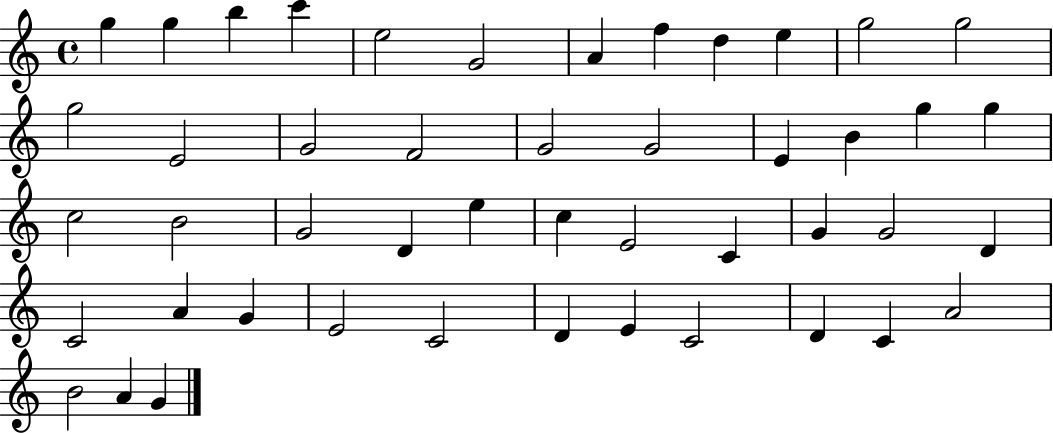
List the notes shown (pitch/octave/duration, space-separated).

G5/q G5/q B5/q C6/q E5/h G4/h A4/q F5/q D5/q E5/q G5/h G5/h G5/h E4/h G4/h F4/h G4/h G4/h E4/q B4/q G5/q G5/q C5/h B4/h G4/h D4/q E5/q C5/q E4/h C4/q G4/q G4/h D4/q C4/h A4/q G4/q E4/h C4/h D4/q E4/q C4/h D4/q C4/q A4/h B4/h A4/q G4/q